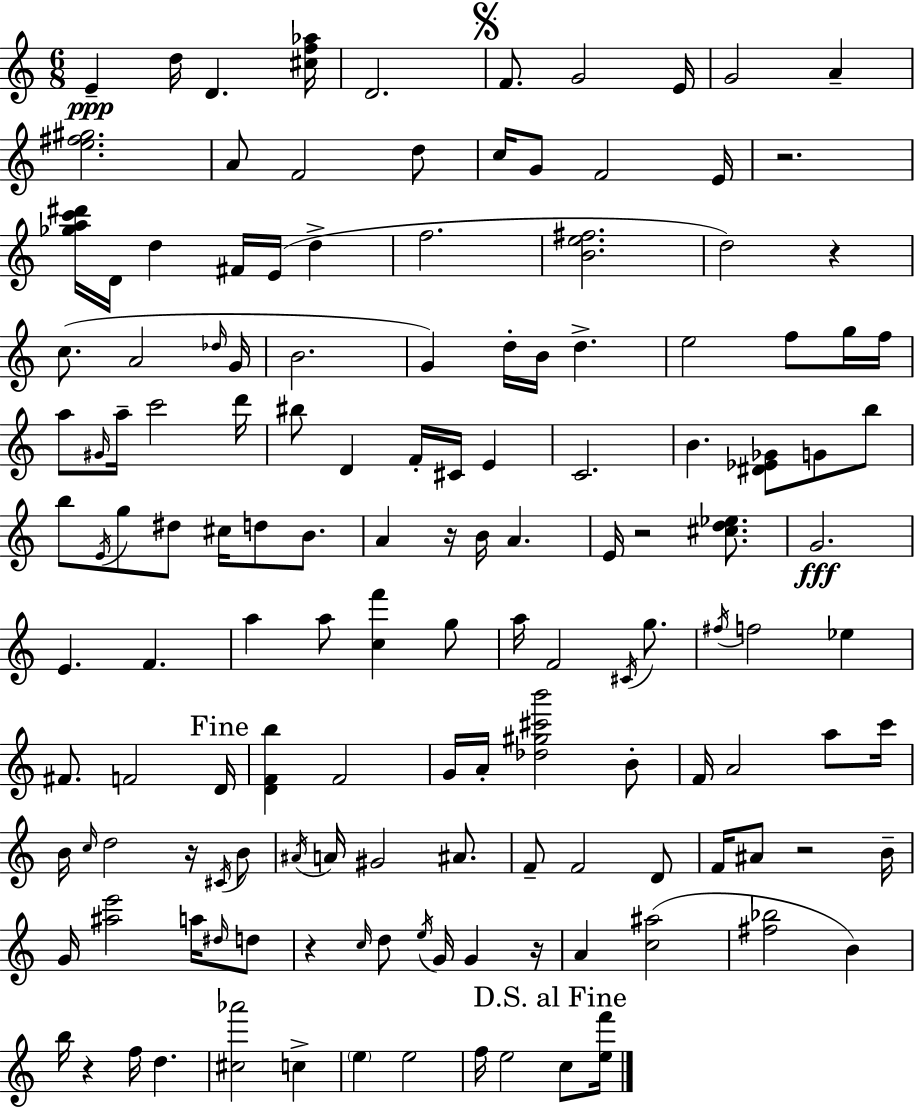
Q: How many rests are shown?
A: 9